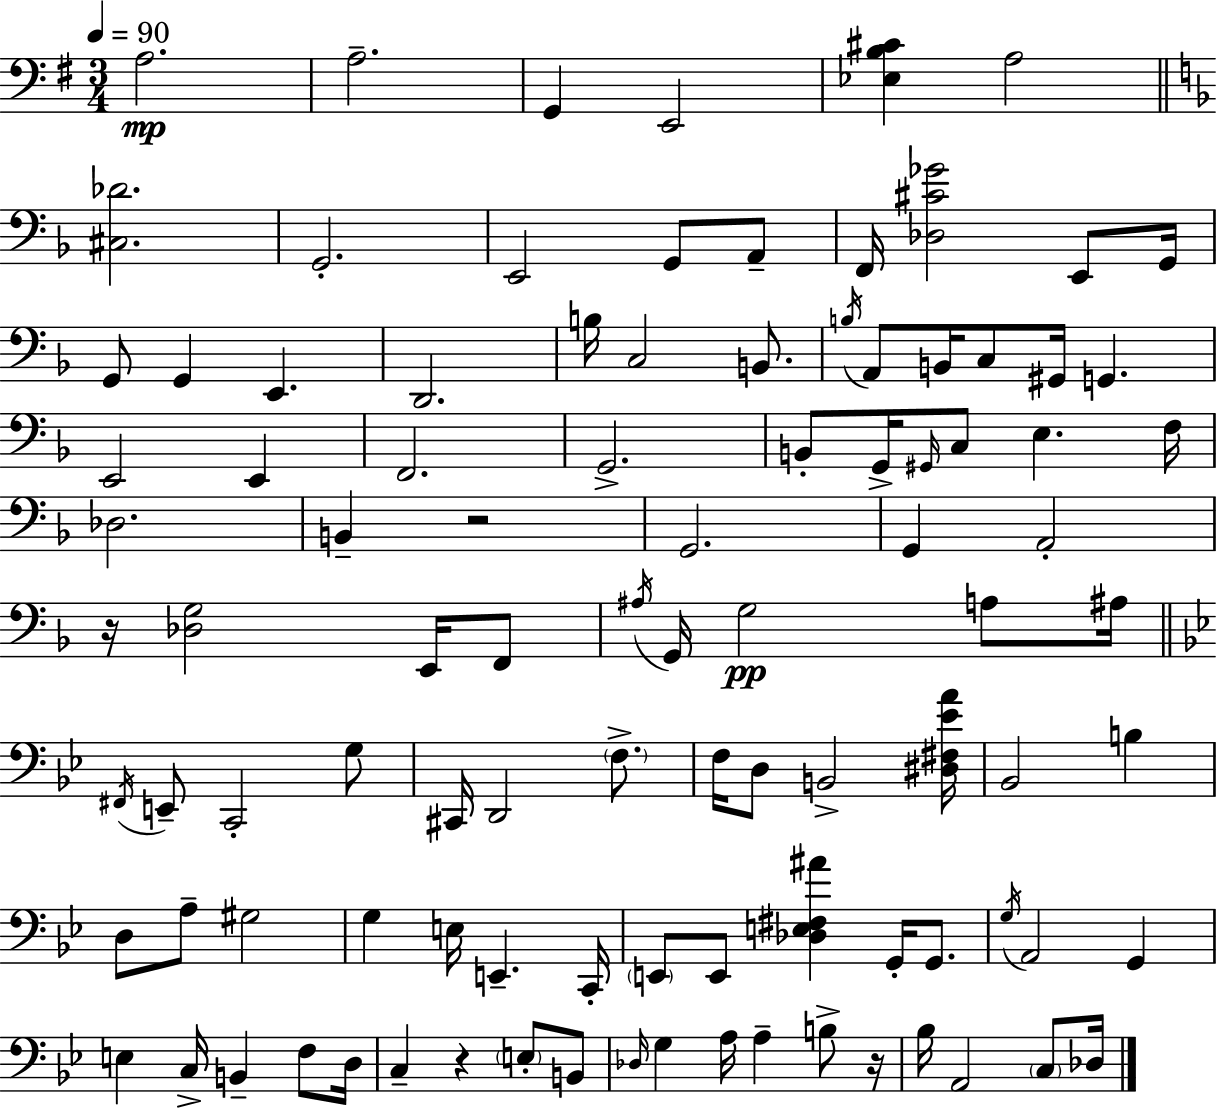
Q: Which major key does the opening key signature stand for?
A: G major